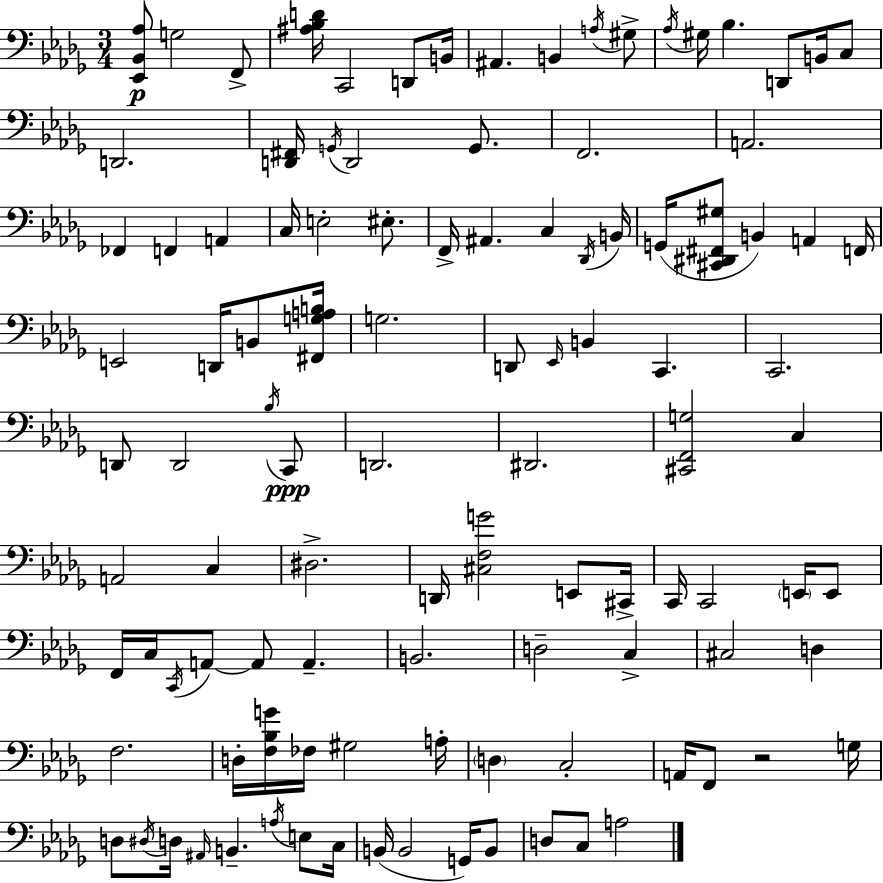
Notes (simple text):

[Eb2,Bb2,Ab3]/e G3/h F2/e [A#3,Bb3,D4]/s C2/h D2/e B2/s A#2/q. B2/q {A3/s} G#3/e {Ab3/s} G#3/s Bb3/q. D2/e B2/s C3/e D2/h. [D2,F#2]/s {G2/s} D2/h G2/e. F2/h. A2/h. Fb2/q F2/q A2/q C3/s E3/h E#3/e. F2/s A#2/q. C3/q {Db2/s} B2/s G2/s [C#2,D#2,F#2,G#3]/e B2/q A2/q F2/s E2/h D2/s B2/e [F#2,G3,A3,B3]/s G3/h. D2/e {Eb2/s} B2/q C2/q. C2/h. D2/e D2/h {Bb3/s} C2/e D2/h. D#2/h. [C#2,F2,G3]/h C3/q A2/h C3/q D#3/h. D2/s [C#3,F3,G4]/h E2/e C#2/s C2/s C2/h E2/s E2/e F2/s C3/s {C2/s} A2/e A2/e A2/q. B2/h. D3/h C3/q C#3/h D3/q F3/h. D3/s [F3,Bb3,G4]/s Fb3/s G#3/h A3/s D3/q C3/h A2/s F2/e R/h G3/s D3/e {D#3/s} D3/s {A#2/s} B2/q. {A3/s} E3/e C3/s B2/s B2/h G2/s B2/e D3/e C3/e A3/h